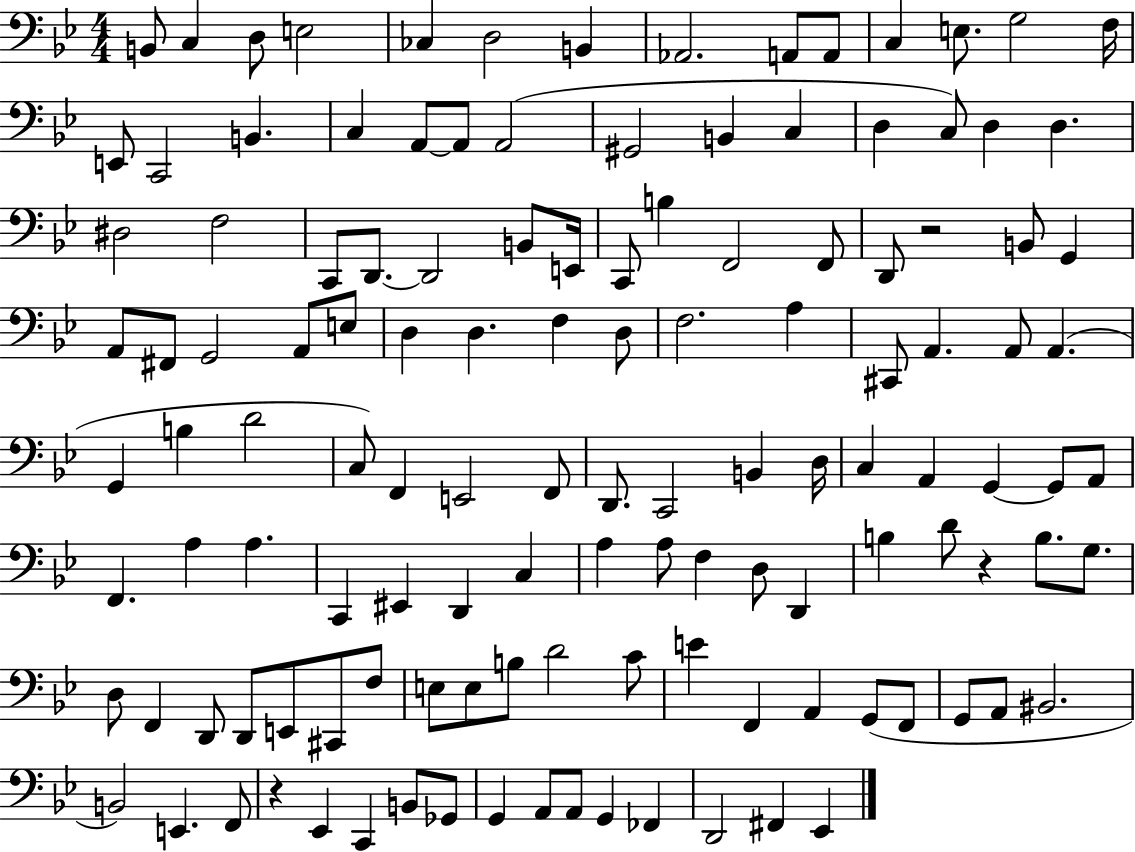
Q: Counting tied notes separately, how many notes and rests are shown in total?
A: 127